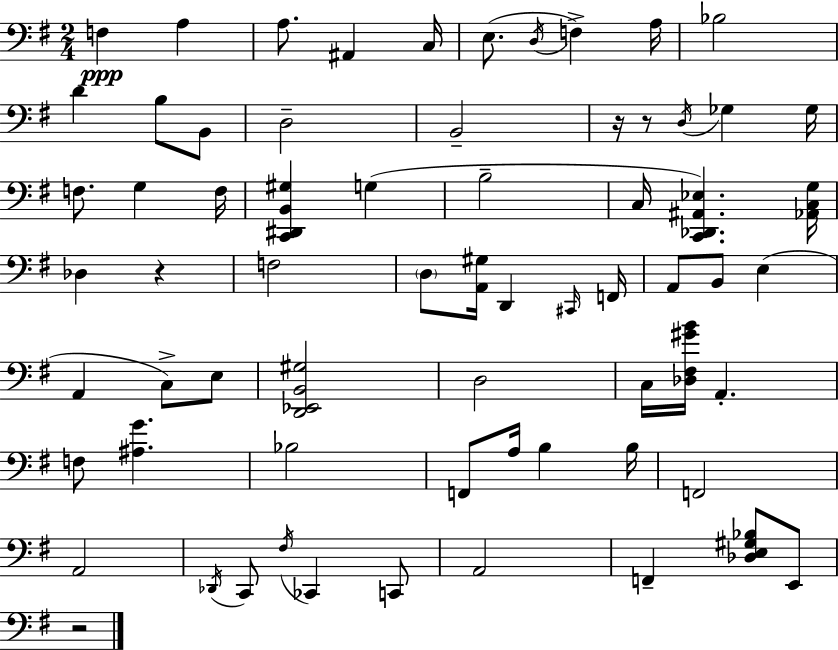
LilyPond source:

{
  \clef bass
  \numericTimeSignature
  \time 2/4
  \key g \major
  f4\ppp a4 | a8. ais,4 c16 | e8.( \acciaccatura { d16 } f4->) a16 | bes2 | \break d'4 b8 b,8 | d2-- | b,2-- | r16 r8 \acciaccatura { d16 } ges4 ges16 | \break f8. g4 f16 | <c, dis, b, gis>4 g4( | b2-- | c16 <c, des, ais, ees>4.) <aes, c g>16 | \break des4 r4 | f2 | \parenthesize d8 <a, gis>16 d,4 \grace { cis,16 } f,16 | a,8 b,8 e4( | \break a,4 c8->) e8 | <d, ees, b, gis>2 | d2 | c16 <des fis gis' b'>16 a,4.-. | \break f8 <ais g'>4. | bes2 | f,8 a16 b4 b16 | f,2 | \break a,2 | \acciaccatura { des,16 } c,8 \acciaccatura { fis16 } ces,4 c,8 | a,2 | f,4-- <des e gis bes>8 e,8 | \break r2 | \bar "|."
}